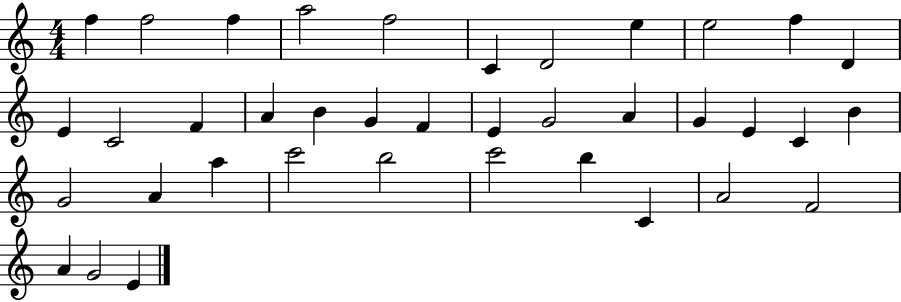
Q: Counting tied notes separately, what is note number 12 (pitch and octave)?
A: E4